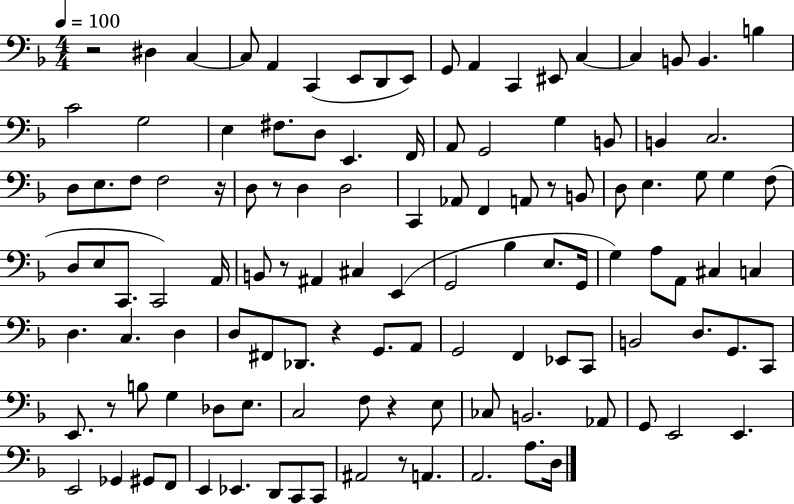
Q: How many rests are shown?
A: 9